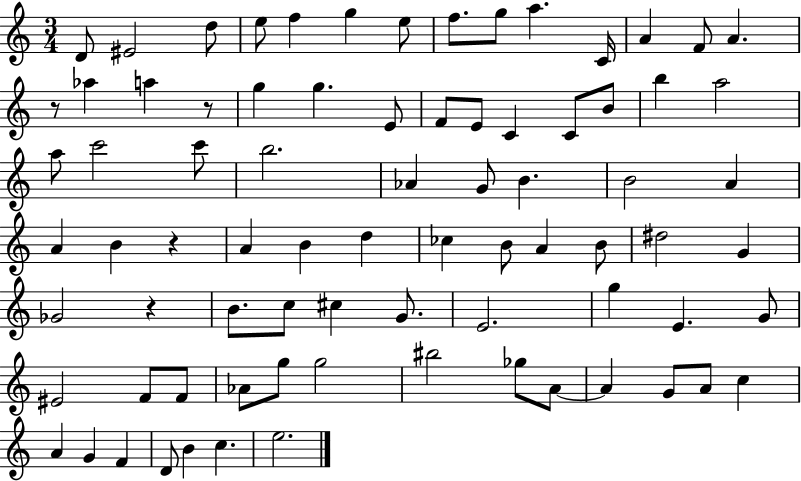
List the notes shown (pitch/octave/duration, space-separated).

D4/e E#4/h D5/e E5/e F5/q G5/q E5/e F5/e. G5/e A5/q. C4/s A4/q F4/e A4/q. R/e Ab5/q A5/q R/e G5/q G5/q. E4/e F4/e E4/e C4/q C4/e B4/e B5/q A5/h A5/e C6/h C6/e B5/h. Ab4/q G4/e B4/q. B4/h A4/q A4/q B4/q R/q A4/q B4/q D5/q Cb5/q B4/e A4/q B4/e D#5/h G4/q Gb4/h R/q B4/e. C5/e C#5/q G4/e. E4/h. G5/q E4/q. G4/e E#4/h F4/e F4/e Ab4/e G5/e G5/h B#5/h Gb5/e A4/e A4/q G4/e A4/e C5/q A4/q G4/q F4/q D4/e B4/q C5/q. E5/h.